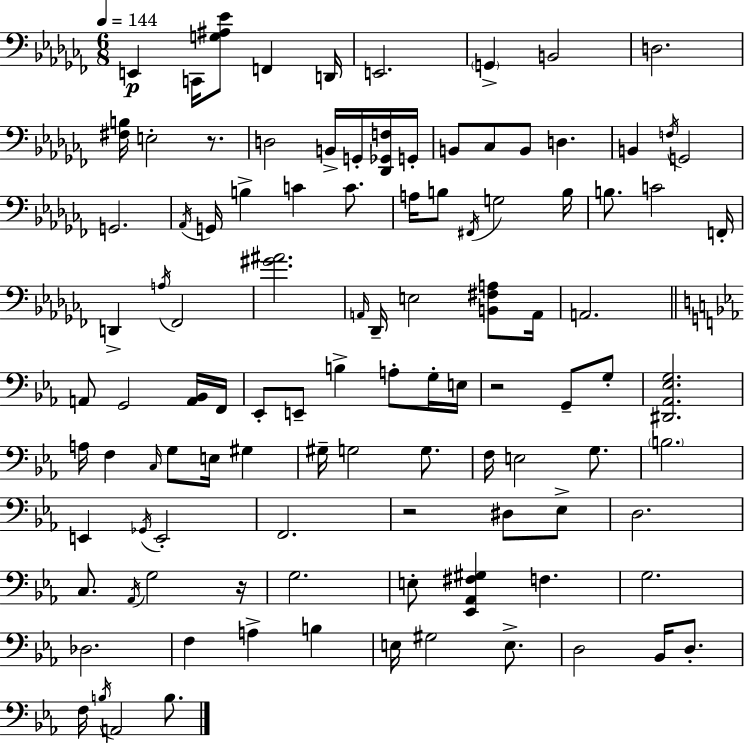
X:1
T:
M:6/8
L:1/8
Q:1/4=144
K:Abm clef=bass
!p!=E,,2 =C,,/2 [=G,^A,_E] =F,,2 =D,,/2 | =E,,6 | !accent!=G,,2 =B,,4 | =D,6 |
[^F,=B,]/2 .=E,4 z3/2 | =D,4 !accent!=B,,/2 .=G,,/2 [_D,,_G,,=F,]/2 .=G,,/2 | =B,, C, =B,, =D,3 | =B,,2 {/=F,/2} =G,,4 |
=G,,6 | {/A,,/2} =G,,/2 !accent!=B,2 =C2 =C3/2 | =A,/2 =B, {/^F,,/2} =G,4 =B,/2 | =B,3/2 =C4 .=F,,/2 |
!accent!=D,,2 {/=A,/2} F,,4 | [^G^A]6 | {=A,,/2} !tenuto!D,,/2 =E,4 [=B,,^F,=A,] =A,,/2 | =A,,6 ||
K:Cm clef=bass
=A,, G,,4 [=A,,B,,]/2 F,,/2 | .E,, !tenuto!=E,, !accent!=B,2 .=A, .G,/2 =E,/2 | z4 !tenuto!G,, .G, | [^D,,A,,E,G,]6 |
=A,/2 F,2 {C,/2} G, =E,/2 ^G,2 | !tenuto!^G,/2 =G,4 =G,3/2 | F,/2 =E,4 G,3/2 | =B,6 |
=E,,2 {/_G,,/2} .=E,,4 | F,,6 | z4 ^D, !accent!E, | D,6 |
C,3/2 {/A,,/2} G,4 z/2 | G,6 | .=E, [_E,,A,,^F,^G,]2 =F,3 | G,6 |
_D,6 | F,2 !accent!=A,2 =B,2 | =E,/2 ^G,4 !accent!=E,3/2 | D,4 B,,/2 .D,3/2 |
F,/2 {/=B,/2} =A,,4 =B,3/2 |]